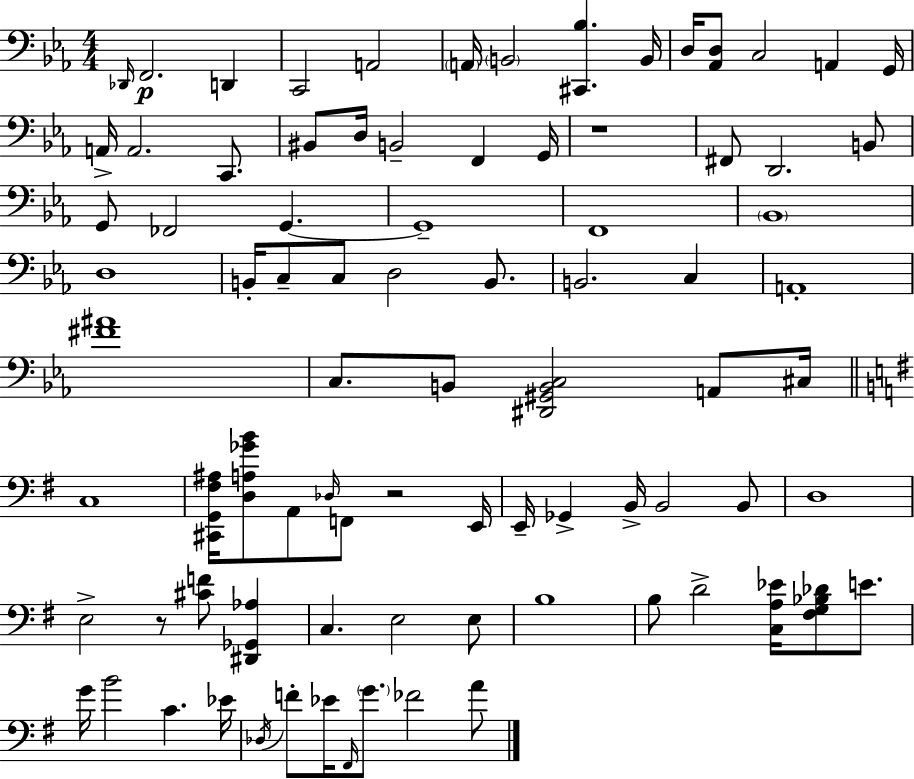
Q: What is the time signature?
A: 4/4